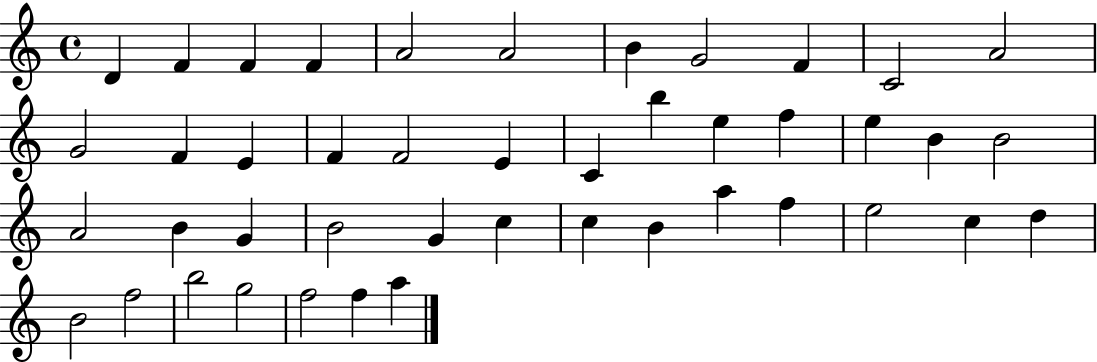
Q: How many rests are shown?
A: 0